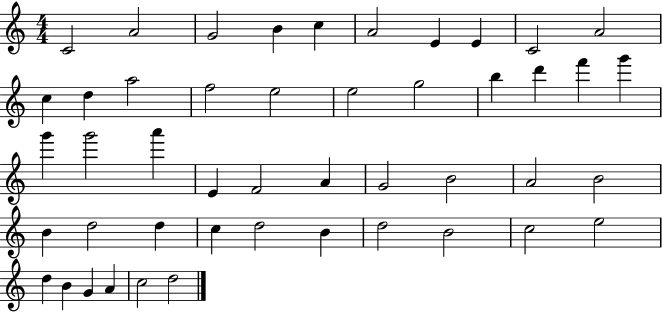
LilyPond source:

{
  \clef treble
  \numericTimeSignature
  \time 4/4
  \key c \major
  c'2 a'2 | g'2 b'4 c''4 | a'2 e'4 e'4 | c'2 a'2 | \break c''4 d''4 a''2 | f''2 e''2 | e''2 g''2 | b''4 d'''4 f'''4 g'''4 | \break g'''4 g'''2 a'''4 | e'4 f'2 a'4 | g'2 b'2 | a'2 b'2 | \break b'4 d''2 d''4 | c''4 d''2 b'4 | d''2 b'2 | c''2 e''2 | \break d''4 b'4 g'4 a'4 | c''2 d''2 | \bar "|."
}